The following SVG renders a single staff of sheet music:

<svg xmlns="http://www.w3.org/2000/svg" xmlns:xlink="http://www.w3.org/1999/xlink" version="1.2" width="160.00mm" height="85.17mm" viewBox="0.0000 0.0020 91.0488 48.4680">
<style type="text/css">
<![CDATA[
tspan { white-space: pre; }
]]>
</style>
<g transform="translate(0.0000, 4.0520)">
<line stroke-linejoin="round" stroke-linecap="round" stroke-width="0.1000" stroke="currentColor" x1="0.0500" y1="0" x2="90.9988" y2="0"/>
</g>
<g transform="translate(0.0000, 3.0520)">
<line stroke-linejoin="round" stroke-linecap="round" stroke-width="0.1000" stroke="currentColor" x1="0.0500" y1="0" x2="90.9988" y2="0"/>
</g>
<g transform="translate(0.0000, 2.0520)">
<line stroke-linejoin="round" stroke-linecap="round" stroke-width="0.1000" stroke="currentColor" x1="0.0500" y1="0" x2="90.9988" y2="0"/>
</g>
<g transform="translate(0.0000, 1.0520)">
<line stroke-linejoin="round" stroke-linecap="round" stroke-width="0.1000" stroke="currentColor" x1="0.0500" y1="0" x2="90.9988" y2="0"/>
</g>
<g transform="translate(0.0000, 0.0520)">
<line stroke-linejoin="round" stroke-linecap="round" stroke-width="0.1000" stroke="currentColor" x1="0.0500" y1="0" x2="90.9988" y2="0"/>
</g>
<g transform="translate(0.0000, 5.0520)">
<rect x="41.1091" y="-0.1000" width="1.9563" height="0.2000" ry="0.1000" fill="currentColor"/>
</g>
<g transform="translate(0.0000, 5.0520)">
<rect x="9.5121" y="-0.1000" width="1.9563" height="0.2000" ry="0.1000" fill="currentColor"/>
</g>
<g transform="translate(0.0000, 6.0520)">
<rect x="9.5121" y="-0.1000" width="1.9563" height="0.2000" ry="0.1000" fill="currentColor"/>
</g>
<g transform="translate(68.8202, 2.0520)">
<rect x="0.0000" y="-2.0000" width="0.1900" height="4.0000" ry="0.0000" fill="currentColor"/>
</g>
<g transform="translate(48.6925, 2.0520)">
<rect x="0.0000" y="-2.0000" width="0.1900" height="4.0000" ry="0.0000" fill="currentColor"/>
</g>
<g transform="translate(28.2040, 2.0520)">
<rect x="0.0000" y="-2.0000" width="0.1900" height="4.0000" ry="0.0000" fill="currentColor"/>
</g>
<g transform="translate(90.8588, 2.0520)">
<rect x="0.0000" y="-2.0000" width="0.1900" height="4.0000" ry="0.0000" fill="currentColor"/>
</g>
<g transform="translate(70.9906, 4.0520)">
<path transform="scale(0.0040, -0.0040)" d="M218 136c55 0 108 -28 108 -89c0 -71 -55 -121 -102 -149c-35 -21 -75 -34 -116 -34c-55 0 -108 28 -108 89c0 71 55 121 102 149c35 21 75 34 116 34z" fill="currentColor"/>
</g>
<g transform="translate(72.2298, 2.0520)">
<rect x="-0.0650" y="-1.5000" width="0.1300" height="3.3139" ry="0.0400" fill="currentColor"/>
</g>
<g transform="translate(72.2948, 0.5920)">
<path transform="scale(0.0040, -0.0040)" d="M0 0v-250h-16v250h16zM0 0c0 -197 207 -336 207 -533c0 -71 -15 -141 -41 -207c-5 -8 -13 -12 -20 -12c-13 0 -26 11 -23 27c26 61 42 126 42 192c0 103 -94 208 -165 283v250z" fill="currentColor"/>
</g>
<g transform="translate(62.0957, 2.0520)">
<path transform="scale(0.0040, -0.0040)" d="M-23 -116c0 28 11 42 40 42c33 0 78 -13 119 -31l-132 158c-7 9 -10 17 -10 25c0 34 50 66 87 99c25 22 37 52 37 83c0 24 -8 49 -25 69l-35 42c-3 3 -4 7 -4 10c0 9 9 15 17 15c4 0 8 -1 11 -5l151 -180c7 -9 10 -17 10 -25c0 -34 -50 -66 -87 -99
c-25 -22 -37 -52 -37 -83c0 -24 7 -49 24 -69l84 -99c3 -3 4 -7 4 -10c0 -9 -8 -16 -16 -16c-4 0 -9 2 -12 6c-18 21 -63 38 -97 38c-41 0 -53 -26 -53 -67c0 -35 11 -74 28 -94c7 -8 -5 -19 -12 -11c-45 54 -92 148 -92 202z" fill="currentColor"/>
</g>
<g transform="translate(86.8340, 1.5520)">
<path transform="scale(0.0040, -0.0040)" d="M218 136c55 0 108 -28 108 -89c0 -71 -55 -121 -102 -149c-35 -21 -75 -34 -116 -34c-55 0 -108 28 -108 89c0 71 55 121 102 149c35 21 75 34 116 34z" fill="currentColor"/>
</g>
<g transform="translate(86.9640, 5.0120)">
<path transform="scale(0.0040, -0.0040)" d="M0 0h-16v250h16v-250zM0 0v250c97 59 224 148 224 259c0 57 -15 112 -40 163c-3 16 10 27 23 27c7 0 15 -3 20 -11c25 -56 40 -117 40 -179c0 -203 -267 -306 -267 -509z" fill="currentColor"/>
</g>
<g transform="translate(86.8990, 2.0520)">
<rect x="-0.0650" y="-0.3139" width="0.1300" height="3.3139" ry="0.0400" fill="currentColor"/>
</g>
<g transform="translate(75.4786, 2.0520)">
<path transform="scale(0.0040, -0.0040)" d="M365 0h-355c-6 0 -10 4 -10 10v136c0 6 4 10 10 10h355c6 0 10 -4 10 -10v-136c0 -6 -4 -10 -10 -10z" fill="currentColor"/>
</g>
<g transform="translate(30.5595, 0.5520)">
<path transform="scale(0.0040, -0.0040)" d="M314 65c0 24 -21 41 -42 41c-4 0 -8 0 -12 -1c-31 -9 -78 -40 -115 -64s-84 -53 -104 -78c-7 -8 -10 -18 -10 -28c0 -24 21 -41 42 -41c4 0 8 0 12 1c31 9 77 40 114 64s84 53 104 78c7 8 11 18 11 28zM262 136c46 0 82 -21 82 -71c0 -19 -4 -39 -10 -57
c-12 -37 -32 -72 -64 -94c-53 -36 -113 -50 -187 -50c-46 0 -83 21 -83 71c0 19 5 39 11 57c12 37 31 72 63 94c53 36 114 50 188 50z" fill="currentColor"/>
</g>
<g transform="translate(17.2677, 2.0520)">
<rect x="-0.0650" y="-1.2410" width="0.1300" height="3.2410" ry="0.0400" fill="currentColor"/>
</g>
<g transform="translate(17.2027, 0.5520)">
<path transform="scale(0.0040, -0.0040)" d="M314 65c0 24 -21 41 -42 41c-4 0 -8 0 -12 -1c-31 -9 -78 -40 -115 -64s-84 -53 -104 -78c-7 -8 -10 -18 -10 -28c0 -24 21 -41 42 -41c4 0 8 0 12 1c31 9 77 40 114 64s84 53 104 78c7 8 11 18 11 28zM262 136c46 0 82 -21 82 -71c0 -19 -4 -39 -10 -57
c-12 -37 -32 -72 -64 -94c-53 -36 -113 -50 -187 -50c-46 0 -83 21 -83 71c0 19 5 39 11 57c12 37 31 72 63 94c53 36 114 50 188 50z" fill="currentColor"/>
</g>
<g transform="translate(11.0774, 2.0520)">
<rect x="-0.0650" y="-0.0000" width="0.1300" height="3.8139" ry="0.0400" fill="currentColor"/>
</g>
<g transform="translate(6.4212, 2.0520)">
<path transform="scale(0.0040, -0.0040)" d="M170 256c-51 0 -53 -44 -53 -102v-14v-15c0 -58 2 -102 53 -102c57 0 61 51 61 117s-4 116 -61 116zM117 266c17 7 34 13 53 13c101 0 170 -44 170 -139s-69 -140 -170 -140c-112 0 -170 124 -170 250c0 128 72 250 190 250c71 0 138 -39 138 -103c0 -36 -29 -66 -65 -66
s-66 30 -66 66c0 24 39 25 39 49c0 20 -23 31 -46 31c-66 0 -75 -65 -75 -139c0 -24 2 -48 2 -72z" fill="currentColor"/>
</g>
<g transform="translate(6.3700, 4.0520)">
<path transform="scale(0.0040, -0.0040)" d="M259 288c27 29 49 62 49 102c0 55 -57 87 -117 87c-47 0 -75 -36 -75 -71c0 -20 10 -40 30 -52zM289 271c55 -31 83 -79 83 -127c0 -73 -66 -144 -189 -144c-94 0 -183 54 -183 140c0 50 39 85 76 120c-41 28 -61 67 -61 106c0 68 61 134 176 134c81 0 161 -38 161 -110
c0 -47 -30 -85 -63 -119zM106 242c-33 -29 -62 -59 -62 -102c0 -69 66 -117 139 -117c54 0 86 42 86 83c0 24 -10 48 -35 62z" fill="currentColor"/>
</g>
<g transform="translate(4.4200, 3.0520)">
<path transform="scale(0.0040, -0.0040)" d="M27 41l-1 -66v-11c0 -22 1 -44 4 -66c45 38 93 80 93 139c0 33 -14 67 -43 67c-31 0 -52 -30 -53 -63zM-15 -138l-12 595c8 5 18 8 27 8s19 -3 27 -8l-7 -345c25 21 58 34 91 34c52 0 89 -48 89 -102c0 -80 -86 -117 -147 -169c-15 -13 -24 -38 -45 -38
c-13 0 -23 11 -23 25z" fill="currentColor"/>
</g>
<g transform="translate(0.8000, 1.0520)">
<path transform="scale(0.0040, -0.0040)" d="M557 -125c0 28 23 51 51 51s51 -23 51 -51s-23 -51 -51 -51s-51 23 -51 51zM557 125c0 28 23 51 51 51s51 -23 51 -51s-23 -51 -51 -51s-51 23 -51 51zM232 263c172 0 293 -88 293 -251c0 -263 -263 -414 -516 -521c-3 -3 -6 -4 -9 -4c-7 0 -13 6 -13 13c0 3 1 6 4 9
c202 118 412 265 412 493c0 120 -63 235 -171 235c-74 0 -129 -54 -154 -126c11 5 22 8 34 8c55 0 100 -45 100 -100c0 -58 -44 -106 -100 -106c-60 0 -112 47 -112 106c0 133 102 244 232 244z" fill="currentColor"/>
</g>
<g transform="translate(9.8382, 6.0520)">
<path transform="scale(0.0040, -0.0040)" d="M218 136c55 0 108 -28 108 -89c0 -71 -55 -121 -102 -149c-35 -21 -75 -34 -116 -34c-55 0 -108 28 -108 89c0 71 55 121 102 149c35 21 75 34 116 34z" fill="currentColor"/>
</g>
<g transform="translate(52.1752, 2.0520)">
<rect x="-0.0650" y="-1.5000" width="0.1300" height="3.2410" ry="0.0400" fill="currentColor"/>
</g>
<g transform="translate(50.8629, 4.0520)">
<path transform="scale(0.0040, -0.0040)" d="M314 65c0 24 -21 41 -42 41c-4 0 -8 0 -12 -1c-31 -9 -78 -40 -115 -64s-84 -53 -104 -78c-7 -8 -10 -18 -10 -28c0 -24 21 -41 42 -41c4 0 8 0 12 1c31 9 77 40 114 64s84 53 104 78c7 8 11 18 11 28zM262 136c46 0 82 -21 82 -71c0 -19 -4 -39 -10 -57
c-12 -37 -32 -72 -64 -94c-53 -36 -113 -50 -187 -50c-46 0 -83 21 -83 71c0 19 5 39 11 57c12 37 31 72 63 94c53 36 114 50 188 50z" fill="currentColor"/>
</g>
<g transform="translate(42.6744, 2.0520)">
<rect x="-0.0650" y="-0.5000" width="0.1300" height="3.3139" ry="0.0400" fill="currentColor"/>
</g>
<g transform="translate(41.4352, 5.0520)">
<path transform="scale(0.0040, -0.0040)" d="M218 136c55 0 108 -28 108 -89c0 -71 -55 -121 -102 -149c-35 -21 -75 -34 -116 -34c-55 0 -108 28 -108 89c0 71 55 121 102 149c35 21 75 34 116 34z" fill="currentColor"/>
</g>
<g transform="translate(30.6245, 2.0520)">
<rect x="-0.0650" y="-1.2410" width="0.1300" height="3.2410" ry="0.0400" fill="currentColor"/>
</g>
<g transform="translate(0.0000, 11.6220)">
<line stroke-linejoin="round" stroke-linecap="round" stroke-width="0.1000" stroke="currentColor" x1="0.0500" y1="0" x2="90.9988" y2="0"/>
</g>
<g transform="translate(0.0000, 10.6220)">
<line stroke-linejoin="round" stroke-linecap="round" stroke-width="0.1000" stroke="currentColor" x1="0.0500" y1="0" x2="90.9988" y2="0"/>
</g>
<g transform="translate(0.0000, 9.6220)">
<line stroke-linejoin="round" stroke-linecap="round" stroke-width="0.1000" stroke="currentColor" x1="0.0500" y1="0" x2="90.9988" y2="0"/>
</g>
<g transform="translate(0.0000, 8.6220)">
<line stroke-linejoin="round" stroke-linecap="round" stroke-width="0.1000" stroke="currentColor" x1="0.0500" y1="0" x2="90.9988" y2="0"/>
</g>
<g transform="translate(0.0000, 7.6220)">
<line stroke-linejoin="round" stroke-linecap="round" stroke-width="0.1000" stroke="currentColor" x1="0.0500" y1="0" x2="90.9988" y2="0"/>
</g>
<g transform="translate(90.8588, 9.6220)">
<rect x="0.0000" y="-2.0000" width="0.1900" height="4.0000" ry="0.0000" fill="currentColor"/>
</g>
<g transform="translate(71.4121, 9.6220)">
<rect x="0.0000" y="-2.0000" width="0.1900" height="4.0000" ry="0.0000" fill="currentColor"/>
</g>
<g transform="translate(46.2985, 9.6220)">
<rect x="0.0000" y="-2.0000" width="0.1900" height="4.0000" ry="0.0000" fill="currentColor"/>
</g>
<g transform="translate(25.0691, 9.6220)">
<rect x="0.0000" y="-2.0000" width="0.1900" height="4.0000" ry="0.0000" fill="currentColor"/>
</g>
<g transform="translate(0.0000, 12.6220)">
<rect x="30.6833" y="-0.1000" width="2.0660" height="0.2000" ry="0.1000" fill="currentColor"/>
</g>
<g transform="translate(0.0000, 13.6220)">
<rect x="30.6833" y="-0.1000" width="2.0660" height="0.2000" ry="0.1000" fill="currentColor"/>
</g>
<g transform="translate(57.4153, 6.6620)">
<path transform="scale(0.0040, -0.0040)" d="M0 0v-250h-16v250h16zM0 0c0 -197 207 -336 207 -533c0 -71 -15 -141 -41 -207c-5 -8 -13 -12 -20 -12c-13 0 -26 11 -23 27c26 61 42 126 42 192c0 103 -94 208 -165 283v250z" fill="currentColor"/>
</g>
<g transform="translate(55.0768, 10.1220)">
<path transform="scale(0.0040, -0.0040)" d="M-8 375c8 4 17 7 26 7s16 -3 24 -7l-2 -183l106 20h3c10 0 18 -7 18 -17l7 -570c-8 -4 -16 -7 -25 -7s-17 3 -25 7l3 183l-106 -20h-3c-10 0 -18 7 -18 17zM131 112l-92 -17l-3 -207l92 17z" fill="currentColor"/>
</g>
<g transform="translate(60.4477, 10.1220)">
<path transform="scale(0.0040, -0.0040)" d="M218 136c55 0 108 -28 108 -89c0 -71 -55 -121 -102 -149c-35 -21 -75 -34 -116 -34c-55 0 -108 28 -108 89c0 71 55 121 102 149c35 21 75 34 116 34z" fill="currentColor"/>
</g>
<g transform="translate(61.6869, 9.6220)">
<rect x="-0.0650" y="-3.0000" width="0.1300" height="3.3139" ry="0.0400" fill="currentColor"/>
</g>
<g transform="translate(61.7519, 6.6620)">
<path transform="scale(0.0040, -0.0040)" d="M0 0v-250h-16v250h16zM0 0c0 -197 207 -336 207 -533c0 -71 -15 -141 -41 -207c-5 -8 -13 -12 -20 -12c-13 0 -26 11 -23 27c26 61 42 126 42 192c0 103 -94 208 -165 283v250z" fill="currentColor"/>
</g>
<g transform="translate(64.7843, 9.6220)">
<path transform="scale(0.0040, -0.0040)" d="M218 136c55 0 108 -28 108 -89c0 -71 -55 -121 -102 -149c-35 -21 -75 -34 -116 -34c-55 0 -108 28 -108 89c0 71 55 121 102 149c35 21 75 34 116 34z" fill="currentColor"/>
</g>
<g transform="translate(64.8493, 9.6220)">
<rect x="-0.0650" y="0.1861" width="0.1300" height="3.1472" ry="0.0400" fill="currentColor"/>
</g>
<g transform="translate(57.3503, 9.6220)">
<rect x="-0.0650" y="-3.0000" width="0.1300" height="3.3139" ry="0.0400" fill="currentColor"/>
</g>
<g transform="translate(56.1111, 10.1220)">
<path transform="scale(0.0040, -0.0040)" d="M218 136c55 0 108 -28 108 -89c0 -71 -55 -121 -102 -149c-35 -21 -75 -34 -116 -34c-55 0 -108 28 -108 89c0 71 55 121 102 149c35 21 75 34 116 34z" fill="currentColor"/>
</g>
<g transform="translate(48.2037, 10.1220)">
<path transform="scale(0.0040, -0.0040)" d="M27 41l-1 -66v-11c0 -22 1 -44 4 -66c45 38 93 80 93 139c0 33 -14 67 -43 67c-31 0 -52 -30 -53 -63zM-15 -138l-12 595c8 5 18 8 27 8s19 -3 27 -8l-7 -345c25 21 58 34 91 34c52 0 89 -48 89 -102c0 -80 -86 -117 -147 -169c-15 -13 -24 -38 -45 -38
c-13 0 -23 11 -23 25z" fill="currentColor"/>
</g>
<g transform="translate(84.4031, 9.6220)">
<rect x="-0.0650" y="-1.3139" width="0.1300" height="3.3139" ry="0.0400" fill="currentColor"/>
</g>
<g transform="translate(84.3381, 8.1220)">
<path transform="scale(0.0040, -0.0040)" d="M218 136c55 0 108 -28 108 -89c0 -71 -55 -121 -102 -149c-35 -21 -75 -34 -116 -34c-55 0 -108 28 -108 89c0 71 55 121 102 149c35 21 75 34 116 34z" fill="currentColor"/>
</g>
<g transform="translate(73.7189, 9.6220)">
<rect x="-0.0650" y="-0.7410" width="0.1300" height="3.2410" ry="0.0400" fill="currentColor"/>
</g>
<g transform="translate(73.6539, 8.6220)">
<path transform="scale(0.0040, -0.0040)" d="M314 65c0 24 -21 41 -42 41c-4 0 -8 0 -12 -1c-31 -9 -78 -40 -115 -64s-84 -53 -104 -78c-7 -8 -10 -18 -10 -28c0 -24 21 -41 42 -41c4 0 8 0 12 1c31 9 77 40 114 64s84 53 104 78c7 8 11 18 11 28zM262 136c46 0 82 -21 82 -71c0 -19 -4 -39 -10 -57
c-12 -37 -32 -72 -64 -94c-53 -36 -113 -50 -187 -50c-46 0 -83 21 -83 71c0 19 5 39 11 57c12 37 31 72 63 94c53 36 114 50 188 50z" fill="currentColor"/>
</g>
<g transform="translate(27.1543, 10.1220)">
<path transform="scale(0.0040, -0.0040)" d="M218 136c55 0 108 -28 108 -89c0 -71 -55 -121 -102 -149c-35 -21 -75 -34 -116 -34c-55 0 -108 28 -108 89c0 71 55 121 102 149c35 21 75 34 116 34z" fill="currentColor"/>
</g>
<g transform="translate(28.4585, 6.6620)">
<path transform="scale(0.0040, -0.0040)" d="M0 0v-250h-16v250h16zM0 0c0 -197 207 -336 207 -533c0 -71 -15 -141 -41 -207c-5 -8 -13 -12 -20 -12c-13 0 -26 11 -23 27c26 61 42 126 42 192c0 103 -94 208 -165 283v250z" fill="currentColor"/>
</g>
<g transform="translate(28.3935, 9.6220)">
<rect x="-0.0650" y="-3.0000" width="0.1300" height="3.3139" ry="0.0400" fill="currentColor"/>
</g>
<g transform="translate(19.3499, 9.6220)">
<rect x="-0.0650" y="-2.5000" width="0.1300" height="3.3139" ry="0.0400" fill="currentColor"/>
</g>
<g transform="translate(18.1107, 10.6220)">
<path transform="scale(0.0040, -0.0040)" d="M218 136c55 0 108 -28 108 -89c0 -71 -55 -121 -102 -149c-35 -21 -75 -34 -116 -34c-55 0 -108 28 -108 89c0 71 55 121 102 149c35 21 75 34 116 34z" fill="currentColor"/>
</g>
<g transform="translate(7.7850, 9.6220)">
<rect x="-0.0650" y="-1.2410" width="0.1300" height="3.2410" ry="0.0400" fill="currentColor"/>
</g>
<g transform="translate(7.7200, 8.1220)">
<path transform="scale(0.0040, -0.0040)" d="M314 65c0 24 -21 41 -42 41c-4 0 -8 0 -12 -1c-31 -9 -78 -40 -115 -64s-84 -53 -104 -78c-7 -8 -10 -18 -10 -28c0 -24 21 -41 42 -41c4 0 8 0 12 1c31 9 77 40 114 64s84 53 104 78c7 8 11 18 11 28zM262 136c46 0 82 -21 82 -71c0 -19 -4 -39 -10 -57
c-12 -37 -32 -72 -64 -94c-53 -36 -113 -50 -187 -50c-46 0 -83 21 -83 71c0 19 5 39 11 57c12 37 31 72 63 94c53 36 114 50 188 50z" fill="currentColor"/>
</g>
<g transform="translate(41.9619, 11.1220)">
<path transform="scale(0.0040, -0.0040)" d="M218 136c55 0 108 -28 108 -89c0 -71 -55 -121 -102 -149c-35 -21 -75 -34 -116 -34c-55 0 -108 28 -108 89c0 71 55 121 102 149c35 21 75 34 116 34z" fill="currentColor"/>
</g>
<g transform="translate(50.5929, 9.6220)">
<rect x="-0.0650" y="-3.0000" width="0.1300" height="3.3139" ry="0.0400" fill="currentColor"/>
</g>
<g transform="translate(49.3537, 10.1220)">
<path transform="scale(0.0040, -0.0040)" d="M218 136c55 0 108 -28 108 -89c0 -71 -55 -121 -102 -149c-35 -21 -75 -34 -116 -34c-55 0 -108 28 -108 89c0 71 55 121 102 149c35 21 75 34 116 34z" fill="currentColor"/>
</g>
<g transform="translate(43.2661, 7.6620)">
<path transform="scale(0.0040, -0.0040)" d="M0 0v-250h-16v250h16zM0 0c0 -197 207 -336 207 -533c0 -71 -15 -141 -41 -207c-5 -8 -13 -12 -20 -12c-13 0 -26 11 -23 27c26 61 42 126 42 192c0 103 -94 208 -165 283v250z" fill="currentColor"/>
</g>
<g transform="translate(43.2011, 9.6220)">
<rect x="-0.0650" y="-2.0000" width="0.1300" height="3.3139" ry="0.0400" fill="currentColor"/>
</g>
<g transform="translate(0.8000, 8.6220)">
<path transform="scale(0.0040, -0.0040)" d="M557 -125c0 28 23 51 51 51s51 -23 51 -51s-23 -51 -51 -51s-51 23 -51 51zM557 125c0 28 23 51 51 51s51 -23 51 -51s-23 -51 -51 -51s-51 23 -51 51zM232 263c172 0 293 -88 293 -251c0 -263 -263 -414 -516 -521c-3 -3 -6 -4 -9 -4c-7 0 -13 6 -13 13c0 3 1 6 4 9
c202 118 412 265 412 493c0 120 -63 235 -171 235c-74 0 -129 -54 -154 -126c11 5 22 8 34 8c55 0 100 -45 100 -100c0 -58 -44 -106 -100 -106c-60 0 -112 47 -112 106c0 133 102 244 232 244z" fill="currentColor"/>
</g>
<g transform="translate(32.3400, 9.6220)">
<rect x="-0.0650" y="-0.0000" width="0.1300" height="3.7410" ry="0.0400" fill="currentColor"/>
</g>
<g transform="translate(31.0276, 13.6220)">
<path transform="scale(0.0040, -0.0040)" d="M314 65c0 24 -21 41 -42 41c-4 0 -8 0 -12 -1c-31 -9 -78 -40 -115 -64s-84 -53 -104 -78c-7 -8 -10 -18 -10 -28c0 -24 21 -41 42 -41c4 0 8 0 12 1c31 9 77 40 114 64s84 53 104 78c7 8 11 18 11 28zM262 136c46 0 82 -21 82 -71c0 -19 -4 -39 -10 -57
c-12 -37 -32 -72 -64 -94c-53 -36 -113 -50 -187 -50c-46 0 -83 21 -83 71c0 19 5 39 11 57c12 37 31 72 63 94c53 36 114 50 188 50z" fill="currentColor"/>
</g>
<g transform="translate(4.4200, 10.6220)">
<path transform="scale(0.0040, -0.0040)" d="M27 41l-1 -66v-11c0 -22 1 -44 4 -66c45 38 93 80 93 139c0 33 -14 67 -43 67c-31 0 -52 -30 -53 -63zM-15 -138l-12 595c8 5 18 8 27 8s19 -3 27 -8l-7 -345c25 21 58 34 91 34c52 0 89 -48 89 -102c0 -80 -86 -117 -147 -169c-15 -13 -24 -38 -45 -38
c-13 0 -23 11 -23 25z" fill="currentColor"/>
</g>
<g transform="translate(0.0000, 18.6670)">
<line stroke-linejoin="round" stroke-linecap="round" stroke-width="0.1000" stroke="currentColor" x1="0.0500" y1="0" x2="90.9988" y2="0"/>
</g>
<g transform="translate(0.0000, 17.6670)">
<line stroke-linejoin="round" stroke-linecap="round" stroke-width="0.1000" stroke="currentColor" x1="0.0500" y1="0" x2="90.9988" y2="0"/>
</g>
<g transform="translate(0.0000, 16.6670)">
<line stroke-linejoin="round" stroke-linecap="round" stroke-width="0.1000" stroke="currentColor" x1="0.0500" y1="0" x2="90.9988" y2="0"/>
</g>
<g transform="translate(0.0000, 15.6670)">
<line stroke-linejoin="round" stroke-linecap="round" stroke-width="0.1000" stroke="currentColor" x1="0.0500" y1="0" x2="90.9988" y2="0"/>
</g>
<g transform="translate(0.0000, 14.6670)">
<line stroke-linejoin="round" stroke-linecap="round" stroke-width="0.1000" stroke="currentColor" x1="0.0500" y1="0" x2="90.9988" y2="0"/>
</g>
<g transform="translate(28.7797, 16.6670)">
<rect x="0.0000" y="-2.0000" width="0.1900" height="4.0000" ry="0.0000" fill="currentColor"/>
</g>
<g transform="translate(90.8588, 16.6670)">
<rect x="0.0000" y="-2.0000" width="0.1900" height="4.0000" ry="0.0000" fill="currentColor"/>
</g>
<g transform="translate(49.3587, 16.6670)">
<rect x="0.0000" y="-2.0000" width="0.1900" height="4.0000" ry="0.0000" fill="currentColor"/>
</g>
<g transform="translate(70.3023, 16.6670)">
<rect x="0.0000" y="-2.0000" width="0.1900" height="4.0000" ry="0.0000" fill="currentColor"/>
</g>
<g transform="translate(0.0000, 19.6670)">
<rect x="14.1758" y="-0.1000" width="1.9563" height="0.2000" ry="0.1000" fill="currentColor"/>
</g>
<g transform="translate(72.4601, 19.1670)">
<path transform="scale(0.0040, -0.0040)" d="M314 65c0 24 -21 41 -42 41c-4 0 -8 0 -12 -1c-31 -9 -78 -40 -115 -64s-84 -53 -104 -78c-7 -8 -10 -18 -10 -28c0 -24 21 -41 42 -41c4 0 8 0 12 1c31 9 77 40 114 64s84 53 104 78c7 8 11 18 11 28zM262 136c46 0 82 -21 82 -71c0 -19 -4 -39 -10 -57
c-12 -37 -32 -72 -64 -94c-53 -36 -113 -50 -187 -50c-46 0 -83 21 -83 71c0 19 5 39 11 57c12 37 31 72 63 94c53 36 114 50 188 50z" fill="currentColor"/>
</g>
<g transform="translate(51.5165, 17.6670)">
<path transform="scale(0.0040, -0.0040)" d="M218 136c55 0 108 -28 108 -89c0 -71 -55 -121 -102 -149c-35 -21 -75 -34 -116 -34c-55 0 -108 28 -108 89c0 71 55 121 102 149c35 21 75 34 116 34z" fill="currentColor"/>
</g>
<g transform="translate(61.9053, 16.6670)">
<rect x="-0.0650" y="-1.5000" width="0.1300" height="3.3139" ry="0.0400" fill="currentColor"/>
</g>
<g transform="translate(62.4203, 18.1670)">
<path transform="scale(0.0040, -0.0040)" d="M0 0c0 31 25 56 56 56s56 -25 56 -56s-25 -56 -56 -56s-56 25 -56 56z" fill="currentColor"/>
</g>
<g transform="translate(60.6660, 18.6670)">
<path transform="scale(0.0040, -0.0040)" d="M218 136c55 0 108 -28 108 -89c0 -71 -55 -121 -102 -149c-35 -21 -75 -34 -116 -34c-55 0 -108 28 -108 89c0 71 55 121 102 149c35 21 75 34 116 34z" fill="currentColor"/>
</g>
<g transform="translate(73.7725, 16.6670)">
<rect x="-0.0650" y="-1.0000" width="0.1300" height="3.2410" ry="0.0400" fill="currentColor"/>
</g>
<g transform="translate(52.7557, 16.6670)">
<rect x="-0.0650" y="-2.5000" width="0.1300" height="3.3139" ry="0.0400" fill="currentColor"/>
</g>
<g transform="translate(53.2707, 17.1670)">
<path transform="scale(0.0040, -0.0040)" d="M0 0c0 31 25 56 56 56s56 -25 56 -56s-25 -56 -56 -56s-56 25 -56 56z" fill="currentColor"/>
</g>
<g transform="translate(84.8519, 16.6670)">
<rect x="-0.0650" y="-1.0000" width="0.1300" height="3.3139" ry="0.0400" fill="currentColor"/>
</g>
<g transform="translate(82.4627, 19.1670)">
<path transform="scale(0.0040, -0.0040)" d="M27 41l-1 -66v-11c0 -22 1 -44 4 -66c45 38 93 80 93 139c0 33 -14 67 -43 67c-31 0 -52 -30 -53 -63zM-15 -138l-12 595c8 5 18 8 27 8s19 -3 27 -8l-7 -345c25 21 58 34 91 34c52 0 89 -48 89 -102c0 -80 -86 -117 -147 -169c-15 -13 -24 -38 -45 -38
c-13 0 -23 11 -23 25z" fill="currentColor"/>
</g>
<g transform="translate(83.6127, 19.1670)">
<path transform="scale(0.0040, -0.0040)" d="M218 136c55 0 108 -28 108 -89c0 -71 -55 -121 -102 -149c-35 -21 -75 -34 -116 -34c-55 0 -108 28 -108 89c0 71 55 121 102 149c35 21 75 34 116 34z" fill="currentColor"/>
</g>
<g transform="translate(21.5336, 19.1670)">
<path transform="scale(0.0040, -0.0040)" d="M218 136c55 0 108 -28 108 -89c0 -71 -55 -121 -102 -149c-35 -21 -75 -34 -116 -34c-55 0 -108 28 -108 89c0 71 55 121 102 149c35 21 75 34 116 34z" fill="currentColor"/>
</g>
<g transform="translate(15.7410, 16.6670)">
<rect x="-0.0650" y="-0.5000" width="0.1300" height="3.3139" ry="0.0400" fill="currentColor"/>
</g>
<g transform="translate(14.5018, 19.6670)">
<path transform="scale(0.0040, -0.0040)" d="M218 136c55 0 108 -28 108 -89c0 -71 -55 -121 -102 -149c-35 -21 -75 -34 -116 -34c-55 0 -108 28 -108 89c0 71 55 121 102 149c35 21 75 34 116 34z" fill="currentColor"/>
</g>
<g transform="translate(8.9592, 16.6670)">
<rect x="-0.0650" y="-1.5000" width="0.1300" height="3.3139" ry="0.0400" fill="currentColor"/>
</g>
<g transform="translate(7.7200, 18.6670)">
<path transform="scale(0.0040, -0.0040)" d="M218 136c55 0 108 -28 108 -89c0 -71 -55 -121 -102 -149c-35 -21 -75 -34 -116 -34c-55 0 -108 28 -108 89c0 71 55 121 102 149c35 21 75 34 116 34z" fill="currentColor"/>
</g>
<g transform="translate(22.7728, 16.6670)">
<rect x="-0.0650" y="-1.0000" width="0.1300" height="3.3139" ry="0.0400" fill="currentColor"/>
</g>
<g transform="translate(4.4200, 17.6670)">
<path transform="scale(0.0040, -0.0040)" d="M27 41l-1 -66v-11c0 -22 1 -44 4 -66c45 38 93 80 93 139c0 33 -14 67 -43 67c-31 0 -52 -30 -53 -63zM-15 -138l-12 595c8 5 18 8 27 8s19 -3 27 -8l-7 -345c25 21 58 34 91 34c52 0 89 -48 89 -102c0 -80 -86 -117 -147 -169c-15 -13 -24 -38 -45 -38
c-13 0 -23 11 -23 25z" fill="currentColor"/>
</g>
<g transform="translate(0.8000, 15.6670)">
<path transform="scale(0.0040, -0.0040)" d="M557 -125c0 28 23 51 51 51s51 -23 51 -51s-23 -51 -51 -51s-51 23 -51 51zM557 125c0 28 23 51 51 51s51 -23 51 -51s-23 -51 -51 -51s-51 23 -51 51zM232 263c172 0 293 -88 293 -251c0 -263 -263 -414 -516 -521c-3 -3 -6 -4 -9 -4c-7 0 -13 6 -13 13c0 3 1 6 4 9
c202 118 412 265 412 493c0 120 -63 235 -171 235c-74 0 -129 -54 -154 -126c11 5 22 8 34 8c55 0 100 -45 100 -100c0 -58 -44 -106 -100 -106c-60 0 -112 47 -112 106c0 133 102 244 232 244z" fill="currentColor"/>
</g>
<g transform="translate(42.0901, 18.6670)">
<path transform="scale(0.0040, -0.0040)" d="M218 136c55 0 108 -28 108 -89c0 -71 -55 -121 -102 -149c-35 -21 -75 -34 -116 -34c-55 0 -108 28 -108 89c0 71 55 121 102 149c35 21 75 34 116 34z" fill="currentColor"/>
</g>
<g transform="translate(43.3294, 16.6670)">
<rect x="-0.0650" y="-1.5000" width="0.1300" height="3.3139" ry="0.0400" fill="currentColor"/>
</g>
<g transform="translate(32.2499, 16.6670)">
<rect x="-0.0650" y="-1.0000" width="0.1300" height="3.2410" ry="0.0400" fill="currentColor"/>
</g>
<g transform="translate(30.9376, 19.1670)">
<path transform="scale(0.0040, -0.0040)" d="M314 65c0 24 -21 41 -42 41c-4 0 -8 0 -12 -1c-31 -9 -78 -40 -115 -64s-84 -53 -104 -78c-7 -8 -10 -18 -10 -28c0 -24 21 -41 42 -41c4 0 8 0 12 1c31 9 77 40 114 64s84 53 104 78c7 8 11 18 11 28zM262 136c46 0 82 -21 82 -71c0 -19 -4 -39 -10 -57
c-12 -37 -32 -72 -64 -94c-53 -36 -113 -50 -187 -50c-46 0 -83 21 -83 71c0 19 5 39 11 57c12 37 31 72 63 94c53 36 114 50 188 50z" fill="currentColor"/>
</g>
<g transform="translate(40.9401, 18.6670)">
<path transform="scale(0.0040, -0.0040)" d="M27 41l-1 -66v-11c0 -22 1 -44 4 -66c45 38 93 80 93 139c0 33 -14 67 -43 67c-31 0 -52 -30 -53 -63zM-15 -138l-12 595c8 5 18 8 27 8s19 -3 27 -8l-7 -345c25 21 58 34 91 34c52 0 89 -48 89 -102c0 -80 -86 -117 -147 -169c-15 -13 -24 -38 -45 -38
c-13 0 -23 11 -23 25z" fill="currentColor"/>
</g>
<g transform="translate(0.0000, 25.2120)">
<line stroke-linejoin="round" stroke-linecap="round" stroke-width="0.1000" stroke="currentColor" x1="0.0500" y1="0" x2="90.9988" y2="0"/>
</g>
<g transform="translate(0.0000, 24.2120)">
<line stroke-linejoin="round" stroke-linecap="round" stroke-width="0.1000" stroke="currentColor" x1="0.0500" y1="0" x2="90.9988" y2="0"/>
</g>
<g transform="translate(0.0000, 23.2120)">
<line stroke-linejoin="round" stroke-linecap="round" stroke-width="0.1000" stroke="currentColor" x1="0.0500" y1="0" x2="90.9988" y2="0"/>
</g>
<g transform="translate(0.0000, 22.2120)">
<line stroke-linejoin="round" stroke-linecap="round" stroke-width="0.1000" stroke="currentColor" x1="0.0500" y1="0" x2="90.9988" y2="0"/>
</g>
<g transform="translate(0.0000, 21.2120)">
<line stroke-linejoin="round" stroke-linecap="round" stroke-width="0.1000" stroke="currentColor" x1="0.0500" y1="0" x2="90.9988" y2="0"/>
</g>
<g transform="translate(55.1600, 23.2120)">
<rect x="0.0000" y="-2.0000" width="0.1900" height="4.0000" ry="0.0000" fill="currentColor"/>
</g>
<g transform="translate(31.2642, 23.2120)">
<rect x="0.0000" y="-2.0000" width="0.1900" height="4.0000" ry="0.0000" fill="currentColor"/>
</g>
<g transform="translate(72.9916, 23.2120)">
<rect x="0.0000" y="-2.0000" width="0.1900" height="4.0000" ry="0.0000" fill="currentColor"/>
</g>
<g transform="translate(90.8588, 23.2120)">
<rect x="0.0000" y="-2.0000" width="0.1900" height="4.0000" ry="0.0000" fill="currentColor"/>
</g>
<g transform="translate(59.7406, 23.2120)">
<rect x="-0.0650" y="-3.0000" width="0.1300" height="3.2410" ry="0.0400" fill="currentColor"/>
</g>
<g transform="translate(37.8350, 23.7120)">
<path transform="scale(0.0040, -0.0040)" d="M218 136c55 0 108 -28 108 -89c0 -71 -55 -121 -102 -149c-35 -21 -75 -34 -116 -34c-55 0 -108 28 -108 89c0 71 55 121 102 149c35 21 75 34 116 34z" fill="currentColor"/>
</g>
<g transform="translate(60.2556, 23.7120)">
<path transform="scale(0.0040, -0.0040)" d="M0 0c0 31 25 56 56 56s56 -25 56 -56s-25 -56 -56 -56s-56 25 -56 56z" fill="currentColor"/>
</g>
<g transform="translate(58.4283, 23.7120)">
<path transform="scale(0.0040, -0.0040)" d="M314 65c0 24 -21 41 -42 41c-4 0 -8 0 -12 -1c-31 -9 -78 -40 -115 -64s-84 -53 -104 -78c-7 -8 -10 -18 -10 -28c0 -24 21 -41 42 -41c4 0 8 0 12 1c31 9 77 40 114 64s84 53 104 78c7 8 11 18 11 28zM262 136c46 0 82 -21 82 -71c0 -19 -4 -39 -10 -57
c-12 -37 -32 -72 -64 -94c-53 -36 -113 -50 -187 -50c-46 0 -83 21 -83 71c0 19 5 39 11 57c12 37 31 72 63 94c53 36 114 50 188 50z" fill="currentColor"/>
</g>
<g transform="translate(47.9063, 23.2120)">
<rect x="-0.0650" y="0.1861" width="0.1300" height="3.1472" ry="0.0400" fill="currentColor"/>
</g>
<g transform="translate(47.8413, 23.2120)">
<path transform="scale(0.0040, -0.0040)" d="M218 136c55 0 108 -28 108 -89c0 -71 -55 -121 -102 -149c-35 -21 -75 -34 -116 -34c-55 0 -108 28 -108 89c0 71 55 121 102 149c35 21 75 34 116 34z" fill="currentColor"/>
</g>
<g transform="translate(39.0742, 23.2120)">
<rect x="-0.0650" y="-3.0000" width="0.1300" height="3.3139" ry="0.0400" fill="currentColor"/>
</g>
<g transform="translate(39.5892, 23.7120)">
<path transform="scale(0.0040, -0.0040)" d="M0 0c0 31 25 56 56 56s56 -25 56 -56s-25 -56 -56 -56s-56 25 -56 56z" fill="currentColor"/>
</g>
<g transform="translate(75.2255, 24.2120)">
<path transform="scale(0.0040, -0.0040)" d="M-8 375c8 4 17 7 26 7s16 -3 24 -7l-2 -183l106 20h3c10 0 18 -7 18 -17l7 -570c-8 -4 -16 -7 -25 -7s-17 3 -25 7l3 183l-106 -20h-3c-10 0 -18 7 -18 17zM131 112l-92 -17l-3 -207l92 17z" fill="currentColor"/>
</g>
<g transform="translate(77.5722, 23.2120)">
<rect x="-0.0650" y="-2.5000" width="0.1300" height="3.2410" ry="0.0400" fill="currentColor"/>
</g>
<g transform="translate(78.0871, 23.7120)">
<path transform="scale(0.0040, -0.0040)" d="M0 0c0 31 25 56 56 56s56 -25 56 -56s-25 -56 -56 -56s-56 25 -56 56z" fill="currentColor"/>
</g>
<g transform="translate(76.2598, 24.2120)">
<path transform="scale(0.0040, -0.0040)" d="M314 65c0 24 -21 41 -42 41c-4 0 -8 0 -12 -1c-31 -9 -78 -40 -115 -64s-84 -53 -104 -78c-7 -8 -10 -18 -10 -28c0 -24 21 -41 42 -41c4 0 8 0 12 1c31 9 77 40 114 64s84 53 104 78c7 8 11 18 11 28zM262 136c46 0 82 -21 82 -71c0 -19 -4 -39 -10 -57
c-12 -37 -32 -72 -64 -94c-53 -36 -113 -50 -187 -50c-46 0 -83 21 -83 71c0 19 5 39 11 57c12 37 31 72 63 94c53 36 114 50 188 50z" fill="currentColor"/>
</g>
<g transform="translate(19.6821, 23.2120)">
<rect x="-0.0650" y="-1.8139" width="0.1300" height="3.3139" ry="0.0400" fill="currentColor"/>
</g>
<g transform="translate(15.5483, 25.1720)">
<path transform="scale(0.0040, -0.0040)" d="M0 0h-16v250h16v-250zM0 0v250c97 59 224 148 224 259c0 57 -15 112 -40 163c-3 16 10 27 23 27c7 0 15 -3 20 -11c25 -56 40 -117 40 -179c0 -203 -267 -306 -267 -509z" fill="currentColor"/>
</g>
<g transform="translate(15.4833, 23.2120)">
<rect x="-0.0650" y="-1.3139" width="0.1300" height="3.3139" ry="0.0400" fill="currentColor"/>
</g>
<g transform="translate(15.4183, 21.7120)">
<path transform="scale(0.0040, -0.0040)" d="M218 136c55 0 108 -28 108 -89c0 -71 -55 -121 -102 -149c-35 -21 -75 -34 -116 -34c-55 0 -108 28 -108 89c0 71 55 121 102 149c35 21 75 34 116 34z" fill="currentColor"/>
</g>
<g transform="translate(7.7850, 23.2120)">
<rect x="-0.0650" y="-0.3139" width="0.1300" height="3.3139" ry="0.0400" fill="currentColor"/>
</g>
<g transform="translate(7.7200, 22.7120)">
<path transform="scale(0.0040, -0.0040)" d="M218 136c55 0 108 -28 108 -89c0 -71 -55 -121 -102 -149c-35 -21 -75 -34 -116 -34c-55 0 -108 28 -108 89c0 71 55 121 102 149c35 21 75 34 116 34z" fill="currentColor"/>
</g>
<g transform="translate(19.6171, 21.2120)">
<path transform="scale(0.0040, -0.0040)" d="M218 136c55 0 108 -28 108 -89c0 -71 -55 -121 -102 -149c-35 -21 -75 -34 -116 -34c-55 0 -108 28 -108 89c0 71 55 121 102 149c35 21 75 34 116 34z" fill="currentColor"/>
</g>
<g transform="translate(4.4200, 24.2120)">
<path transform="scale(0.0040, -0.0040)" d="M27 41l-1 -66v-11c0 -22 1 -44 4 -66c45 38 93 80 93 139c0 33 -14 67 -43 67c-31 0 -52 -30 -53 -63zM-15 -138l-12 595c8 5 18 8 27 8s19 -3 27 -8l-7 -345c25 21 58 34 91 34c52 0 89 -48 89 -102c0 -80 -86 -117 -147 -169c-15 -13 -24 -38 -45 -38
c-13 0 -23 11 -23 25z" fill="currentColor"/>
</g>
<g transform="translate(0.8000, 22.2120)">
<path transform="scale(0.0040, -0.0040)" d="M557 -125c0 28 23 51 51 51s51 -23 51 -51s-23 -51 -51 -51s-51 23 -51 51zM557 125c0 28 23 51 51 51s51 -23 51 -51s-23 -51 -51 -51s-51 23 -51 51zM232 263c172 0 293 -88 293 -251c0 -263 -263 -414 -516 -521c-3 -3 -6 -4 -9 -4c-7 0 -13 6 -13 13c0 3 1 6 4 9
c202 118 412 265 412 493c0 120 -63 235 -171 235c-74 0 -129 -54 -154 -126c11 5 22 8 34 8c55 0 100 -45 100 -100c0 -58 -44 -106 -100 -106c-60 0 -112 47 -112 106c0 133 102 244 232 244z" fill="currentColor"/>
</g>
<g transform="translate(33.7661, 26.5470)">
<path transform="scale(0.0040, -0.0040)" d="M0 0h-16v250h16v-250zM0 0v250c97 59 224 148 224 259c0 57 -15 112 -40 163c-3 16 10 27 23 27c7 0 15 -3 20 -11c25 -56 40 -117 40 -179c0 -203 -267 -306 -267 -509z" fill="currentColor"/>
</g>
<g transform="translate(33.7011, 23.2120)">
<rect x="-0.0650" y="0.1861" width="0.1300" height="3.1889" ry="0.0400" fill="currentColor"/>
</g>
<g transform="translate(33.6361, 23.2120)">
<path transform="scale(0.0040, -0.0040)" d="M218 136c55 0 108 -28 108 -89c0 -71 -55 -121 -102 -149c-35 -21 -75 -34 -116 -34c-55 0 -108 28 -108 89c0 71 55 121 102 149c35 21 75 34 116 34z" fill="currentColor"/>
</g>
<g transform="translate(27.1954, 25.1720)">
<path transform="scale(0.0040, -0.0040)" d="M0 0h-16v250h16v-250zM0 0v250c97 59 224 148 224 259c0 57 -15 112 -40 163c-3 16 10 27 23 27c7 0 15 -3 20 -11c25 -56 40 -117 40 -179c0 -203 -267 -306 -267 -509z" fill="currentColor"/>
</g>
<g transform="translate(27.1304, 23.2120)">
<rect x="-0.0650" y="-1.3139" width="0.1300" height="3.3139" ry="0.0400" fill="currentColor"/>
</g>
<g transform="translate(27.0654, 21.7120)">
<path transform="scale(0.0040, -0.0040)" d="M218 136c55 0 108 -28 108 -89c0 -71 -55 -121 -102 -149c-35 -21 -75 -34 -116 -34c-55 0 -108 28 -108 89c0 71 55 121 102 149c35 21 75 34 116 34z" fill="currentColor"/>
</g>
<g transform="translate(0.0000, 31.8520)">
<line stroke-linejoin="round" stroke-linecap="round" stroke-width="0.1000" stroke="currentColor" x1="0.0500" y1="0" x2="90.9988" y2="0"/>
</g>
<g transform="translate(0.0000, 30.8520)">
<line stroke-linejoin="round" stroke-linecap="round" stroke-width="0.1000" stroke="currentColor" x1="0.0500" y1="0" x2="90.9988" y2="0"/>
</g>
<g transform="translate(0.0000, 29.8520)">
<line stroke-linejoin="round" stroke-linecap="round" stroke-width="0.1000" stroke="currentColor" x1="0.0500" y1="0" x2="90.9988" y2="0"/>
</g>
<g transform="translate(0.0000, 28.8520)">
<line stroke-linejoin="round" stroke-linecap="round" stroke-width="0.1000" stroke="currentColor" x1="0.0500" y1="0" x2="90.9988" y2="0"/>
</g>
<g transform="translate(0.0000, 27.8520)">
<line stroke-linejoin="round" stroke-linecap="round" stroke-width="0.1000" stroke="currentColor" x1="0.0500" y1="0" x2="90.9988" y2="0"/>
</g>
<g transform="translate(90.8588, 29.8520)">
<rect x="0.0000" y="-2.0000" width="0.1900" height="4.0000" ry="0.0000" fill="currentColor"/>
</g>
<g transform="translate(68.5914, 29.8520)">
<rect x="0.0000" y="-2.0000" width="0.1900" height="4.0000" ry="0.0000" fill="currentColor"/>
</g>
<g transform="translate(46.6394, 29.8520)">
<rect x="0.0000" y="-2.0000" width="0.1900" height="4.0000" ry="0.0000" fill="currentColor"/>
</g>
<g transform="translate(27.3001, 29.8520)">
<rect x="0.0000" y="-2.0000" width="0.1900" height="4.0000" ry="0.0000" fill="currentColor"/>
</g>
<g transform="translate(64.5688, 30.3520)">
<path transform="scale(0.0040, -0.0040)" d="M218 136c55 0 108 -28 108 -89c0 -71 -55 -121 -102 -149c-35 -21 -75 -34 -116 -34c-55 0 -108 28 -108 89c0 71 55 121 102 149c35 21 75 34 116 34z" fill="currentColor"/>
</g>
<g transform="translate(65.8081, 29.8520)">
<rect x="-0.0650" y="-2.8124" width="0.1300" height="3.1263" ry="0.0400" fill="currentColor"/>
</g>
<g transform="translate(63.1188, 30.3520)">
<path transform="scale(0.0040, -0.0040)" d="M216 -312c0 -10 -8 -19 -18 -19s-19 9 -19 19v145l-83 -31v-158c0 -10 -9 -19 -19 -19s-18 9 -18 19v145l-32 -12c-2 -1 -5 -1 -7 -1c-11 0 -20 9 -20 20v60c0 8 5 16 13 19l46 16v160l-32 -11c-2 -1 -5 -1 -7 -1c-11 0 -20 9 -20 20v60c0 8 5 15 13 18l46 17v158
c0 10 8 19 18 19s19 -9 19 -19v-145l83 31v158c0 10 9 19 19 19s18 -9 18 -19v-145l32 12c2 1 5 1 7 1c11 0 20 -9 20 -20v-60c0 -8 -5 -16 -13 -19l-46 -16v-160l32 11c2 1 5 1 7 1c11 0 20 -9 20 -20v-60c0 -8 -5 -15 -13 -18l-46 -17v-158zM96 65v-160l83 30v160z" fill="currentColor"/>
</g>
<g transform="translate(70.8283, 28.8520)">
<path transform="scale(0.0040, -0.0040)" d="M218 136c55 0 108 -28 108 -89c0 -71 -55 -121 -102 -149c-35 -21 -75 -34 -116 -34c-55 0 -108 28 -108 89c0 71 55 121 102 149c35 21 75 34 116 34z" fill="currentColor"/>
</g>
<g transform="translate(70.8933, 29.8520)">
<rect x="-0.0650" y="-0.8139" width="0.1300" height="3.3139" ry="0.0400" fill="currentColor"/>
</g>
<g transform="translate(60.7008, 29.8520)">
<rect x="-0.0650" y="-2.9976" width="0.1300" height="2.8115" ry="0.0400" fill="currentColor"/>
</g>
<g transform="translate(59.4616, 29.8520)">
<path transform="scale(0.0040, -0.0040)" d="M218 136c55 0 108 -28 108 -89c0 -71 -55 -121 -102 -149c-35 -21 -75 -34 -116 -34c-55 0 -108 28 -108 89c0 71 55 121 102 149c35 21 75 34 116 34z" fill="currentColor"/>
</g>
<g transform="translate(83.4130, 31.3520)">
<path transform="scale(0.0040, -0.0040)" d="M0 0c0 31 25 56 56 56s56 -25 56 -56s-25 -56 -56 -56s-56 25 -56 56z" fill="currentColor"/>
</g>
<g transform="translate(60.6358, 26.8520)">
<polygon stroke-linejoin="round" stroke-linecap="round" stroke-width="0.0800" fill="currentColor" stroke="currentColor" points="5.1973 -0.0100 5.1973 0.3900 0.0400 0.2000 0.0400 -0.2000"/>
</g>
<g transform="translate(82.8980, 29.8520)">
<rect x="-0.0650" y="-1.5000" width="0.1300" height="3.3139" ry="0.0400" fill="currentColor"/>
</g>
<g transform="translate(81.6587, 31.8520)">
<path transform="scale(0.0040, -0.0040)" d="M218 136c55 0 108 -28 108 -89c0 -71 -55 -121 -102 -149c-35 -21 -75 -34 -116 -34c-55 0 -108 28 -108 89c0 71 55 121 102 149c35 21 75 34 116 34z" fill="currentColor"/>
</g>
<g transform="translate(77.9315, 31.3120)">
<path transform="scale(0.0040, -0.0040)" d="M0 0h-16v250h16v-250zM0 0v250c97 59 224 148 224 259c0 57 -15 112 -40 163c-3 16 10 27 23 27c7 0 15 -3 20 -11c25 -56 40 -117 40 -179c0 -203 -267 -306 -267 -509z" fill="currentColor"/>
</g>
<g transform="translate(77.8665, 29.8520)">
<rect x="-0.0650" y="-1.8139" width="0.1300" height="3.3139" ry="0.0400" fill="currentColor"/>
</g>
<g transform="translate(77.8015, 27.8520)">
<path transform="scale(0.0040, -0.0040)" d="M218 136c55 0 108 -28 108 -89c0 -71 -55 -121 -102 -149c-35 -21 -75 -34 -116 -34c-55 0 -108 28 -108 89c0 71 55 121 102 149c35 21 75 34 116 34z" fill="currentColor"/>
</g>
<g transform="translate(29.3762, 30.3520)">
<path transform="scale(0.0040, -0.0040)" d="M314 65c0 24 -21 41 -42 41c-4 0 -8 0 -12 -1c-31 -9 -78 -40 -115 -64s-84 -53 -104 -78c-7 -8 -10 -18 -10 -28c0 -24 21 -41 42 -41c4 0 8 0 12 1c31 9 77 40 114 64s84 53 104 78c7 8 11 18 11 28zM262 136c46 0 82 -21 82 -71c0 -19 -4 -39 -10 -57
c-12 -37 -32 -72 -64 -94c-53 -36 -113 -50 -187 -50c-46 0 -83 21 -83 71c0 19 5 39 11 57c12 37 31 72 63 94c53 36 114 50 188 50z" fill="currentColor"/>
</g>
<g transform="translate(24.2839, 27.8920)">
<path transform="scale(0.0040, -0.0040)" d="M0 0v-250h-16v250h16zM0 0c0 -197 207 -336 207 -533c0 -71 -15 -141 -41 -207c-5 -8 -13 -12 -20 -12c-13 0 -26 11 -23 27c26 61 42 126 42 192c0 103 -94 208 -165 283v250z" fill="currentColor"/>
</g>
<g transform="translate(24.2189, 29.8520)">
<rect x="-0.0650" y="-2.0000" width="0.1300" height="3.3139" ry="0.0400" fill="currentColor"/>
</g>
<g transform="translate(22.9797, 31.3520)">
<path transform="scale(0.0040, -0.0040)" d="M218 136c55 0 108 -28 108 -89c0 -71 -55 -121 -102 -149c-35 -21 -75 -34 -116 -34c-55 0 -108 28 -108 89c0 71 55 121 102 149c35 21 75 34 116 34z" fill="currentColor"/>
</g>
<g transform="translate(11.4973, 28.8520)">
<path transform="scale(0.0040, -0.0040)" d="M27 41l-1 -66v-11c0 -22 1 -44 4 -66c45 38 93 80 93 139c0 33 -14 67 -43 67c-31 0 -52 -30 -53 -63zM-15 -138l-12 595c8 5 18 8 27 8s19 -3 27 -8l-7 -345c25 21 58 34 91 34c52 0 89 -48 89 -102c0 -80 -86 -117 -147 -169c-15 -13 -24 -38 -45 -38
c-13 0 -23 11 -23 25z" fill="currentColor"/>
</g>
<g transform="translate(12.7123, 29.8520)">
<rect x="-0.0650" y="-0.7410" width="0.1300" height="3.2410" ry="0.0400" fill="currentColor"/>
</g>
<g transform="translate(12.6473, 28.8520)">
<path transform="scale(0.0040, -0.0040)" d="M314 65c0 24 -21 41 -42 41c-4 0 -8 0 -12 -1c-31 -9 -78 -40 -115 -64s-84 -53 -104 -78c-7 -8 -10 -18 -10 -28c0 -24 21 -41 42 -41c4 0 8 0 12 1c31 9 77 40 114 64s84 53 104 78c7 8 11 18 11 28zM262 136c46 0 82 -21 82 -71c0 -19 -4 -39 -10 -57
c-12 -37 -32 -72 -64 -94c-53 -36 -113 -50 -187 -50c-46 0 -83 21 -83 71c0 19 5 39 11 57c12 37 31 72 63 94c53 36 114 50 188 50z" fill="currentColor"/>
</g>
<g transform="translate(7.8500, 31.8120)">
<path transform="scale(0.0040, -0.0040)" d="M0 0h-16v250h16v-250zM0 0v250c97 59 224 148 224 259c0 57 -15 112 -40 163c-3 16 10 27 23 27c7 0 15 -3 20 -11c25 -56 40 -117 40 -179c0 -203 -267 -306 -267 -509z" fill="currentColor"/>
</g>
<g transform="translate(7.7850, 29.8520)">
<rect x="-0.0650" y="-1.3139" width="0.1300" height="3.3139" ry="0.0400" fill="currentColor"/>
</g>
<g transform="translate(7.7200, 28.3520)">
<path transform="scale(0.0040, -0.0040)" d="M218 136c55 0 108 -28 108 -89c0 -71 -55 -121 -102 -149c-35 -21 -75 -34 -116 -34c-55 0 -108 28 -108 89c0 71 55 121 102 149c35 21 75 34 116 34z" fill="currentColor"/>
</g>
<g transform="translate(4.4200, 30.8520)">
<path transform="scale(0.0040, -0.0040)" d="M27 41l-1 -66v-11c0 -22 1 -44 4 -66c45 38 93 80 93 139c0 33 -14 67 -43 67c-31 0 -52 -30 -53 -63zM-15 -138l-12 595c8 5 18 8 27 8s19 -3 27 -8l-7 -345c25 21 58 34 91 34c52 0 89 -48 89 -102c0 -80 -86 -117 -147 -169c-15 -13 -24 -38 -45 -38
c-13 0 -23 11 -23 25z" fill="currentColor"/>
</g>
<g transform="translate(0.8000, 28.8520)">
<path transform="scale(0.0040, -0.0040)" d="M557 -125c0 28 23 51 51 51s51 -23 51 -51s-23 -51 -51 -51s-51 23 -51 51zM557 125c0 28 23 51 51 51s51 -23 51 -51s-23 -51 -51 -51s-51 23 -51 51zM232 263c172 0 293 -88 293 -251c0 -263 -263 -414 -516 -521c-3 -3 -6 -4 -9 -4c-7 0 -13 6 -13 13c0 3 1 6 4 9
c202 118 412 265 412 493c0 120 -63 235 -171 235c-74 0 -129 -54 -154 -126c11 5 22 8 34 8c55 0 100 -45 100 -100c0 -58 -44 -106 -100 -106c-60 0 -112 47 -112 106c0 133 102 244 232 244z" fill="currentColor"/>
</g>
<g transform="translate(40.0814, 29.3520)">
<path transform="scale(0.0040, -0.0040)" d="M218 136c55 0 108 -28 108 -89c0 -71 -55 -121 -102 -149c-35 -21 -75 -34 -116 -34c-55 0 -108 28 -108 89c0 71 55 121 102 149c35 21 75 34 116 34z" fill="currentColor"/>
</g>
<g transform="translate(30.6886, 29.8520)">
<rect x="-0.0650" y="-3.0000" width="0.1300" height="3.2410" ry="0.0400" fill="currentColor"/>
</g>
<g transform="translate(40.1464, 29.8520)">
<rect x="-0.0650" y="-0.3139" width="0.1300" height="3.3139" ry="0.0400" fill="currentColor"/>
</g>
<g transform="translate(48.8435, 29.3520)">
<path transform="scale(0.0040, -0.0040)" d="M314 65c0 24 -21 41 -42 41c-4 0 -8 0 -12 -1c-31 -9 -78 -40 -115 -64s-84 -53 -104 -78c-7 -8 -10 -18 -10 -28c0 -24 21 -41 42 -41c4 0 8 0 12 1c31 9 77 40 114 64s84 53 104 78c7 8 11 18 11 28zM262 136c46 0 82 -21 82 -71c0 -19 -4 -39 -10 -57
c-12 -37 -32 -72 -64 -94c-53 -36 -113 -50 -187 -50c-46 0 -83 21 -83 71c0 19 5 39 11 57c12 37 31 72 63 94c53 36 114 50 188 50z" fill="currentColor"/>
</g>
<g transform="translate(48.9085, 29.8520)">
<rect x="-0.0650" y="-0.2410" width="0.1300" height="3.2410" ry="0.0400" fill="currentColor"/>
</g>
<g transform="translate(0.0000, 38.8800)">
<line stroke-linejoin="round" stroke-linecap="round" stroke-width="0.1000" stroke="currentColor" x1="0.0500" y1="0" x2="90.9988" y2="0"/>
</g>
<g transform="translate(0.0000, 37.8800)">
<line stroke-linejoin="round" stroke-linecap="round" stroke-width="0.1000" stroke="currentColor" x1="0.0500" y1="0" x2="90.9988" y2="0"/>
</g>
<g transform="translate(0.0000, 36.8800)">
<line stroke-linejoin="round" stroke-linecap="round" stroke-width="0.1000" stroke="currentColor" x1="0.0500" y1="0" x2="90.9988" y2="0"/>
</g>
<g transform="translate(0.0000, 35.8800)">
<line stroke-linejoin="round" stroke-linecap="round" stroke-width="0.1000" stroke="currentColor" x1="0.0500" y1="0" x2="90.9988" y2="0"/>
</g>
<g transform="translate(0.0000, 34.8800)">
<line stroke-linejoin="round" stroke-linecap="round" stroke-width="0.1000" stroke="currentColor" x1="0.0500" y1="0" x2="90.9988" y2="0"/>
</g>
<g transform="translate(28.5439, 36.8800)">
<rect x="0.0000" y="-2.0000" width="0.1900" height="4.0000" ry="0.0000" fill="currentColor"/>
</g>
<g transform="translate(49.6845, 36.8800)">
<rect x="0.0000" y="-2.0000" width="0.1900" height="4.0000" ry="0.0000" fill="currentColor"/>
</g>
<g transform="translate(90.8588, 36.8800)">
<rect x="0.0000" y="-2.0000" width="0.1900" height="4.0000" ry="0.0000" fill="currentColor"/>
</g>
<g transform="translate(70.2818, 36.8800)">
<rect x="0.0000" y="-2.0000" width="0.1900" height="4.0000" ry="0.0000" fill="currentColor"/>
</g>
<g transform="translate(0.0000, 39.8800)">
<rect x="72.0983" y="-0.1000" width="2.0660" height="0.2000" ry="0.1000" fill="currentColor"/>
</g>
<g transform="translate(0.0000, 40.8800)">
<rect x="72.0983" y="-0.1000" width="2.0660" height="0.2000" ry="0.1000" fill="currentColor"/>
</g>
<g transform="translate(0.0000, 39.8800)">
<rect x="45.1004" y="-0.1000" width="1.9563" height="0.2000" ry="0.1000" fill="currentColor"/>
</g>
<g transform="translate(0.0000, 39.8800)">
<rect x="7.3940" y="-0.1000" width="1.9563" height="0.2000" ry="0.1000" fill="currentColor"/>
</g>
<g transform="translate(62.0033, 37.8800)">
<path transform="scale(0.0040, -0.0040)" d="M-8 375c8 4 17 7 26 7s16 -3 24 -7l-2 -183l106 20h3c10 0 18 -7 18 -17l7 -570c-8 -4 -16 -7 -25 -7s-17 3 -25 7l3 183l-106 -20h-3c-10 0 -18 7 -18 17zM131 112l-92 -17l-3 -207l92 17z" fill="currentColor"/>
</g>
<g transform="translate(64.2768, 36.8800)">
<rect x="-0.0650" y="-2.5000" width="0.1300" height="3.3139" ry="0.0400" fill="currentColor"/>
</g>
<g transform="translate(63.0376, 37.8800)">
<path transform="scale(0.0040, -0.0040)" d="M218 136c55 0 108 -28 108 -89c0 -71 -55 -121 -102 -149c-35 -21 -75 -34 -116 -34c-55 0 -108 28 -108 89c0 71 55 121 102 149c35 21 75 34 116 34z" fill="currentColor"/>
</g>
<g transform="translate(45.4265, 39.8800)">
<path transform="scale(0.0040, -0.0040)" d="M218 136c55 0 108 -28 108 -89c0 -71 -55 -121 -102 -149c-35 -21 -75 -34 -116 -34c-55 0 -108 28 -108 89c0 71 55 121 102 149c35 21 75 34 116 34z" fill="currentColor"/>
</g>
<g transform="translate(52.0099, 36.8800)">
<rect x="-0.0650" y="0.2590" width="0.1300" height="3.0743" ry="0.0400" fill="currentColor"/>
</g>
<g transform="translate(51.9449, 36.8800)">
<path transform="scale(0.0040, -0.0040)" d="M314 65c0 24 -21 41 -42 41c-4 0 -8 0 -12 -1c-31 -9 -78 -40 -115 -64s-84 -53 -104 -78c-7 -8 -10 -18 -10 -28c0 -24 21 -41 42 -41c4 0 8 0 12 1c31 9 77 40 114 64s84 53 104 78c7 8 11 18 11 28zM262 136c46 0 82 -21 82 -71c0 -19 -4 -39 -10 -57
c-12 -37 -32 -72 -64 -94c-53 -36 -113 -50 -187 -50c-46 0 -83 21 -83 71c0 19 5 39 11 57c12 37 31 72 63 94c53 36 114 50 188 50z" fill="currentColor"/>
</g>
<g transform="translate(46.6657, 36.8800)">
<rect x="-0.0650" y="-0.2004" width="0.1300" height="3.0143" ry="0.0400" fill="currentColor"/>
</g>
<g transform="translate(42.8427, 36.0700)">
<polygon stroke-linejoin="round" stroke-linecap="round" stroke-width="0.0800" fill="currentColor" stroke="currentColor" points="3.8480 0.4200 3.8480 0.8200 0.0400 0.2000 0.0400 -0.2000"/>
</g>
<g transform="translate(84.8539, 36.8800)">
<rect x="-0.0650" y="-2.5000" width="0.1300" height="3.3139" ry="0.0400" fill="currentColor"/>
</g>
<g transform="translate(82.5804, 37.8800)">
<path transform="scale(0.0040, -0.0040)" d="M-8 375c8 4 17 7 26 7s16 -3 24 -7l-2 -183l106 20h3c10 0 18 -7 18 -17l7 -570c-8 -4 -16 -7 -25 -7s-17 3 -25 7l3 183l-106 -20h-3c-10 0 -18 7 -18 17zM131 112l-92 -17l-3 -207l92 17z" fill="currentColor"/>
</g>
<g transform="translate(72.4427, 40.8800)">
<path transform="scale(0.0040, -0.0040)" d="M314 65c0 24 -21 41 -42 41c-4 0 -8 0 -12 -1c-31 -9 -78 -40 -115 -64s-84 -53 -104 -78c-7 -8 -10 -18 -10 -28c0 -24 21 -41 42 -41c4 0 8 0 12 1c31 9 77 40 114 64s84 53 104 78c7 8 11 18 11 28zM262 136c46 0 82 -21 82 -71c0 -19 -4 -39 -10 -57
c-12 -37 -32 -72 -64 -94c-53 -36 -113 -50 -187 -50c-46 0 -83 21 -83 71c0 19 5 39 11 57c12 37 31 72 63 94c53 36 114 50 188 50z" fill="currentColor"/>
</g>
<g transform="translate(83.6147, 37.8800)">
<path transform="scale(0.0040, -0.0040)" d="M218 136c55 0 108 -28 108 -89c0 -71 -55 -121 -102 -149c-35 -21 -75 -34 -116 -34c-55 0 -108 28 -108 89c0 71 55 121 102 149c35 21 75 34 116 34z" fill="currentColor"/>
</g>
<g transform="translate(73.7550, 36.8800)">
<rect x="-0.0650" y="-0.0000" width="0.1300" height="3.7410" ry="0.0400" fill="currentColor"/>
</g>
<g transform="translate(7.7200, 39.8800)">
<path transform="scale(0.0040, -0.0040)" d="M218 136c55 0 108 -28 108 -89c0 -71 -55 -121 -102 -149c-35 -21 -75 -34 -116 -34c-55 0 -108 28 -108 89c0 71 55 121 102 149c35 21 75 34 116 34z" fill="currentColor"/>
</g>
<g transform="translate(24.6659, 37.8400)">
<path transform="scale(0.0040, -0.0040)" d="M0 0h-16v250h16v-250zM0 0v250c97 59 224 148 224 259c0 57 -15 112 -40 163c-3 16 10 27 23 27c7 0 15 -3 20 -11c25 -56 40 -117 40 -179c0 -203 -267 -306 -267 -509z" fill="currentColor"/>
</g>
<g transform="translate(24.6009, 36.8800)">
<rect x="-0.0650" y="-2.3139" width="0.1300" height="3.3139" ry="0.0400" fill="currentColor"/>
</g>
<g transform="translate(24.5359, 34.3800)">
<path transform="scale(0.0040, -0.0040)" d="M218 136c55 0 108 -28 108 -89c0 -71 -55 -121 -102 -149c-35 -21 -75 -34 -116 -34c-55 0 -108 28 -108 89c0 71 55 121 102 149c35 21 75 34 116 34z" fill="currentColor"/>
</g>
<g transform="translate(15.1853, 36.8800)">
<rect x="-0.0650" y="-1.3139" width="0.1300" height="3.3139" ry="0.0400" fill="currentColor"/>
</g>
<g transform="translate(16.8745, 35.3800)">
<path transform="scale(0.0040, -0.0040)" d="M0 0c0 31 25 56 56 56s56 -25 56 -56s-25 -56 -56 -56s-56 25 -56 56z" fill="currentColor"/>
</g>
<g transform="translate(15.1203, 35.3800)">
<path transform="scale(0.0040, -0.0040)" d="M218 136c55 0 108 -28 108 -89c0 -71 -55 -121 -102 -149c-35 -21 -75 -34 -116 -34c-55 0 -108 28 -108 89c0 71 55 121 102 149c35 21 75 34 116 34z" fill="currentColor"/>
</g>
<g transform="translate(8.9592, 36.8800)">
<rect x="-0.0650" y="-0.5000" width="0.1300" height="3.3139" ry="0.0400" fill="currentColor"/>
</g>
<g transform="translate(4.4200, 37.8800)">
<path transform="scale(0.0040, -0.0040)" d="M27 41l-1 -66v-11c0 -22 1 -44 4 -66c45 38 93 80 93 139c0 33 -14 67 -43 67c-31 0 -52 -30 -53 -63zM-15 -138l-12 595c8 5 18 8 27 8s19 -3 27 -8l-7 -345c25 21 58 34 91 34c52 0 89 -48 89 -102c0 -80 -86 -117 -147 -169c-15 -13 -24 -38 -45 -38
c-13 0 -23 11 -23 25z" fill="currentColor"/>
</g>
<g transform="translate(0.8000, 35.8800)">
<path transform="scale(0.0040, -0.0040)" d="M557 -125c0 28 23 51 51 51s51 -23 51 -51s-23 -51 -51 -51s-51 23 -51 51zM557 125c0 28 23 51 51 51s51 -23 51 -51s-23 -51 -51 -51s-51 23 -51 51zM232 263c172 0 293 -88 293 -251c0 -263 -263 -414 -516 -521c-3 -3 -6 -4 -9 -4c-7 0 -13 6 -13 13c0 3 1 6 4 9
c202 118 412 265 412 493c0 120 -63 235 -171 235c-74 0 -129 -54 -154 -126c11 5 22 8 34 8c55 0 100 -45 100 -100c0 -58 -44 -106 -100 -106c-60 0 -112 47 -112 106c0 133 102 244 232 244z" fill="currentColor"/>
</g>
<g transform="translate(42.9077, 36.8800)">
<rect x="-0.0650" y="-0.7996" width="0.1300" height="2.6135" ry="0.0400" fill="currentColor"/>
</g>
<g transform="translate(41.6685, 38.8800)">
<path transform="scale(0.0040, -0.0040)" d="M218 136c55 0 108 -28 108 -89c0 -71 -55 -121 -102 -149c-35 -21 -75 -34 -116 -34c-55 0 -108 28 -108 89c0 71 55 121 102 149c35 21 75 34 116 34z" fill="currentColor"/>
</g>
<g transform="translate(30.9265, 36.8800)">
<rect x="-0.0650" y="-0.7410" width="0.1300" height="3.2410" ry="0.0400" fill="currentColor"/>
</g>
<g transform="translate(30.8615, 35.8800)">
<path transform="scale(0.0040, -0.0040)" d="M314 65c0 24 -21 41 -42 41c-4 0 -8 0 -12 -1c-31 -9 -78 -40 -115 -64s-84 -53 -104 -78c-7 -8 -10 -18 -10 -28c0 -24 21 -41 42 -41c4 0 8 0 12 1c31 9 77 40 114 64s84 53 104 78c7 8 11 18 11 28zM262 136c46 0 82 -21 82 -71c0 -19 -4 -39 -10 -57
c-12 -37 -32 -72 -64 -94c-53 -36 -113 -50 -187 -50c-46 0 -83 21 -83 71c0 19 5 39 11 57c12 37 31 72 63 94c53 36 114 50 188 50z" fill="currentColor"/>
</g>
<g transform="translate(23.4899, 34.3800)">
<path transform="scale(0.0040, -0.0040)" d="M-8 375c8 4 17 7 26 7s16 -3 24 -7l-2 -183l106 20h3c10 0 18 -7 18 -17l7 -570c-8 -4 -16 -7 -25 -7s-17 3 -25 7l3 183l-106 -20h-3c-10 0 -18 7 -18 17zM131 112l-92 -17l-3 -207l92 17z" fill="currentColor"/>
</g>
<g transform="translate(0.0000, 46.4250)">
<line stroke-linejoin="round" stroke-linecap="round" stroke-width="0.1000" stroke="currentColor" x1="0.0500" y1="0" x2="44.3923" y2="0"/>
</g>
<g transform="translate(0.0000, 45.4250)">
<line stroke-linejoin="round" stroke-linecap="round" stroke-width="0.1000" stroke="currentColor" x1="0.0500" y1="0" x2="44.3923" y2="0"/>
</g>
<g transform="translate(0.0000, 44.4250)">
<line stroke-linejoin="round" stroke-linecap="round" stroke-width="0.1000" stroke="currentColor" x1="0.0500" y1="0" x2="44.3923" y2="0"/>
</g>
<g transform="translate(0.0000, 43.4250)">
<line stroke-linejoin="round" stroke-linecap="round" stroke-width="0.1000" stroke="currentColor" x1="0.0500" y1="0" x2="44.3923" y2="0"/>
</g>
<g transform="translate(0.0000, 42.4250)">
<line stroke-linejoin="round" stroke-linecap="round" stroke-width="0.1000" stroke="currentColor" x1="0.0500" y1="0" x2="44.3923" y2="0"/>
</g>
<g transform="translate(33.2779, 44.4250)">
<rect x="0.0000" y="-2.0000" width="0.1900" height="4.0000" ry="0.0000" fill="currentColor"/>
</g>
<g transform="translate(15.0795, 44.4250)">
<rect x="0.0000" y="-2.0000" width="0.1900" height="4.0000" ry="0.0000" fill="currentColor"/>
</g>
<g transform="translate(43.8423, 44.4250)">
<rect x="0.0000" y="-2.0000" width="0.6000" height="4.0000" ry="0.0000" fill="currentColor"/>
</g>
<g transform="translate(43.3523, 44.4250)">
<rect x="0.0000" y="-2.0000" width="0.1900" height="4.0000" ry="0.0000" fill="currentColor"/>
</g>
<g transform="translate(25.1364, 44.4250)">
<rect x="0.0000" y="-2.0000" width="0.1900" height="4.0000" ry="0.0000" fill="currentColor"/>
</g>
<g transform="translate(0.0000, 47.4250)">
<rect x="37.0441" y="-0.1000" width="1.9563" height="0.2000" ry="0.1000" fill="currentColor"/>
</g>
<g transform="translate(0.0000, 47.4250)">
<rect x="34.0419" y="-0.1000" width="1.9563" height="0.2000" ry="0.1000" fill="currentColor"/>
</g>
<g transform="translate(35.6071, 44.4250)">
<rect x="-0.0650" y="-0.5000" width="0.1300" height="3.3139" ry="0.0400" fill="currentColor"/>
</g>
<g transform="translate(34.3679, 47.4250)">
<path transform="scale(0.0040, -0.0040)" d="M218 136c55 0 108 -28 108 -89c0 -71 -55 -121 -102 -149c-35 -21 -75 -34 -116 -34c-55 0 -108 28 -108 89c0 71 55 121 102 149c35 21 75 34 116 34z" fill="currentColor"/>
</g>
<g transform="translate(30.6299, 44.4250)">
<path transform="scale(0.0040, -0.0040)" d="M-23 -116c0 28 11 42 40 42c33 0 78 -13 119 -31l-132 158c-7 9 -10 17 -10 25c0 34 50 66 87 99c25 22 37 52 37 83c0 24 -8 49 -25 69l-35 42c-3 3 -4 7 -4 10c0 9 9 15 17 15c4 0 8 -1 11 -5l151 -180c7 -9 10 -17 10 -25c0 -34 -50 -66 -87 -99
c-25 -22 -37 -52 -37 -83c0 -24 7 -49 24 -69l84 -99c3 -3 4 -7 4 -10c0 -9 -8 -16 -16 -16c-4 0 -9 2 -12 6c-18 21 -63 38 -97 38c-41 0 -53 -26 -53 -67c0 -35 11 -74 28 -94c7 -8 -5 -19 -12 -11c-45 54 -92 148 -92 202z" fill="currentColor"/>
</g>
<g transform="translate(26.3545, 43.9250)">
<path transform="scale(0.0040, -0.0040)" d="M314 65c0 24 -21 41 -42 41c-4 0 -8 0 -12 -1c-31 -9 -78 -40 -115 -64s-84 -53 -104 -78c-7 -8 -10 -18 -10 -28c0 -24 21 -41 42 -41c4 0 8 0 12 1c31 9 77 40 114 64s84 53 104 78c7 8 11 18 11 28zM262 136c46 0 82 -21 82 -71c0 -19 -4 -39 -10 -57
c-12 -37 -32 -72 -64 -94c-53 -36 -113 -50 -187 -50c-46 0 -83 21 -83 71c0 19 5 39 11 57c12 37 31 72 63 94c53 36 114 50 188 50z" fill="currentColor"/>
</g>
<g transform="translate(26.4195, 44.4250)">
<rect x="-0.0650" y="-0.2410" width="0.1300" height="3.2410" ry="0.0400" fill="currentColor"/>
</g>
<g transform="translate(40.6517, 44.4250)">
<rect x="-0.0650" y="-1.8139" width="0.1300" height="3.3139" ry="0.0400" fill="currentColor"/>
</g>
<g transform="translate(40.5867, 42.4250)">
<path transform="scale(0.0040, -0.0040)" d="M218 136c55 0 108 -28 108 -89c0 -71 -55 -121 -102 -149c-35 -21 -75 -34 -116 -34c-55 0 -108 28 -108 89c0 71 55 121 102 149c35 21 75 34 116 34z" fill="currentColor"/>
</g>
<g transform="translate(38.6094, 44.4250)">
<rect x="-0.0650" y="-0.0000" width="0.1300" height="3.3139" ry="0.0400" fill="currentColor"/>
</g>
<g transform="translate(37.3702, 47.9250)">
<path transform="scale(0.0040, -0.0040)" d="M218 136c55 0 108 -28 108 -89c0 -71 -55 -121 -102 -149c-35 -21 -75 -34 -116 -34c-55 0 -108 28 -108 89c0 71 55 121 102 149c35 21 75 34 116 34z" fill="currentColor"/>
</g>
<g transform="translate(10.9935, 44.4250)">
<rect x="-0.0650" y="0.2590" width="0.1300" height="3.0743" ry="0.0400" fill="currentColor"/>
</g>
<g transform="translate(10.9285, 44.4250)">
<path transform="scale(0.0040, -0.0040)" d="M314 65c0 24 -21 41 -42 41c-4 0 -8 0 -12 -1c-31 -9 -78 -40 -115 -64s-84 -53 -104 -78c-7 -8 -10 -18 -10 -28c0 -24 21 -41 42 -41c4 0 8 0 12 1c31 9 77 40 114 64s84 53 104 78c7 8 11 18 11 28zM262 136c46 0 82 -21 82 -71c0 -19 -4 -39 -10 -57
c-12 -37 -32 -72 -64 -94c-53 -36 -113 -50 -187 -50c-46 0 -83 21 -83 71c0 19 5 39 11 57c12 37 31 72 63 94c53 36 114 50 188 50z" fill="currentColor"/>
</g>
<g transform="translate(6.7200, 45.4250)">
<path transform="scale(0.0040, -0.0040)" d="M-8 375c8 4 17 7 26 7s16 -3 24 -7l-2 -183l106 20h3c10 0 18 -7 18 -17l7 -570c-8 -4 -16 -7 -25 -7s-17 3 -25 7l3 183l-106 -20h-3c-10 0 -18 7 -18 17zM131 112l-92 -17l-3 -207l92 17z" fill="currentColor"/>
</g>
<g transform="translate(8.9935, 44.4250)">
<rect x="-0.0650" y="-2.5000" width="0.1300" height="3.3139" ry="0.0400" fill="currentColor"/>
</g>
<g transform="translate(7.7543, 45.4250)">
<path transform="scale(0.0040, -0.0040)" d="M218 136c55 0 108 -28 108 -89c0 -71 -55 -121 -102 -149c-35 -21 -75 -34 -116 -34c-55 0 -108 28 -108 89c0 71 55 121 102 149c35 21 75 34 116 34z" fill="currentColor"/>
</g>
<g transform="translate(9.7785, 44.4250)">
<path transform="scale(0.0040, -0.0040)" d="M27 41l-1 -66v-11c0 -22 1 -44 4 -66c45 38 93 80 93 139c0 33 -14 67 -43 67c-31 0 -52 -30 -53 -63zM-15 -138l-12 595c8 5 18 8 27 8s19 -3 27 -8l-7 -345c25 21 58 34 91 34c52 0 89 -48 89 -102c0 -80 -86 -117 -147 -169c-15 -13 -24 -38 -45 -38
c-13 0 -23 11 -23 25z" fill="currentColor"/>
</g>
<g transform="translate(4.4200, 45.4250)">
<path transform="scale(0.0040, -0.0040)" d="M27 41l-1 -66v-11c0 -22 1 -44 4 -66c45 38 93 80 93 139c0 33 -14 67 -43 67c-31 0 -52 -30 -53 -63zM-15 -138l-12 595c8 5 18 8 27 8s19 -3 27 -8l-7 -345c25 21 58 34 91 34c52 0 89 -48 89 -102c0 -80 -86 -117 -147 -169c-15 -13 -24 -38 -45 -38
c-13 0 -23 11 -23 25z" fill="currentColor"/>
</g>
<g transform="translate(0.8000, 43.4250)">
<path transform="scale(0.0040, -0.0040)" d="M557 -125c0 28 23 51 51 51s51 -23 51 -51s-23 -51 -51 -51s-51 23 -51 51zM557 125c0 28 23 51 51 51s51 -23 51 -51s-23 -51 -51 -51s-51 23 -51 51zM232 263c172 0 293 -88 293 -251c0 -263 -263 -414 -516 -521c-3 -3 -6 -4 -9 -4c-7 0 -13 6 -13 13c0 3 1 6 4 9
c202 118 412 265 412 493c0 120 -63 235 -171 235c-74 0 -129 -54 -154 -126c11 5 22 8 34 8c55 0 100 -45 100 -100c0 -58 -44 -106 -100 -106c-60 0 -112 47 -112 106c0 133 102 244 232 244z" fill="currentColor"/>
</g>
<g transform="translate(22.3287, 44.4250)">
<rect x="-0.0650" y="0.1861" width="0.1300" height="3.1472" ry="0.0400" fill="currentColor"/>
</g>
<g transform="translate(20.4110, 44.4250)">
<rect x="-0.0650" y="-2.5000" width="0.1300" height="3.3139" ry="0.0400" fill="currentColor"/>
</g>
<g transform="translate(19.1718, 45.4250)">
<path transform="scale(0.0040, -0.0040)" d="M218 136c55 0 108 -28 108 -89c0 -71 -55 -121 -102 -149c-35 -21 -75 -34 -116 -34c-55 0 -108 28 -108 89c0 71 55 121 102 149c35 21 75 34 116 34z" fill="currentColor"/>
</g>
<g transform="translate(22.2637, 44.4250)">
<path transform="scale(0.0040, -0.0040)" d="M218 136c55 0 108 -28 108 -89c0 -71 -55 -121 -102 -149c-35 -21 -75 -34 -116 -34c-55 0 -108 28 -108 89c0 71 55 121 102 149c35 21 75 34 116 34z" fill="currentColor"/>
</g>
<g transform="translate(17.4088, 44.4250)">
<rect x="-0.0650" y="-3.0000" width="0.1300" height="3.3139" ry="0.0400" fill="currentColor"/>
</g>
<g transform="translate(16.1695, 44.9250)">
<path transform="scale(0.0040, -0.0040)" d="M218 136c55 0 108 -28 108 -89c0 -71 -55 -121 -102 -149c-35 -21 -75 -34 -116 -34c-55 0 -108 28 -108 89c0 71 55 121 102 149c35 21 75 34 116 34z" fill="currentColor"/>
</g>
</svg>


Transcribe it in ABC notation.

X:1
T:
M:6/8
L:1/8
K:F clef=bass
C,,2 G,4 | G,4 E,,2 | G,,4 z2 | G,, z4 E, |
G,4 B,,2 | C, C,,4 A,, | _C,2 =C, =C, D,2 | F,4 G,2 |
G,,2 E,,2 F,,2 | F,,4 _G,,2 | B,,3 G,,3 | F,,4 _F,,2 |
E,2 G, A,2 G, | D, C,3 D,2 | C,6 | =B,,6 |
G, _F,4 A,, | C,4 E,2 | E,4 D, ^C, | F,2 A, G,,3 |
E,,2 G,3 =B, | F,4 G,, E,, | D,4 =B,,2 | C,,4 =B,,2 |
=B,,2 _D,4 | C,2 B,,2 D,2 | E,4 z2 | E,,2 D,,2 A,2 |]